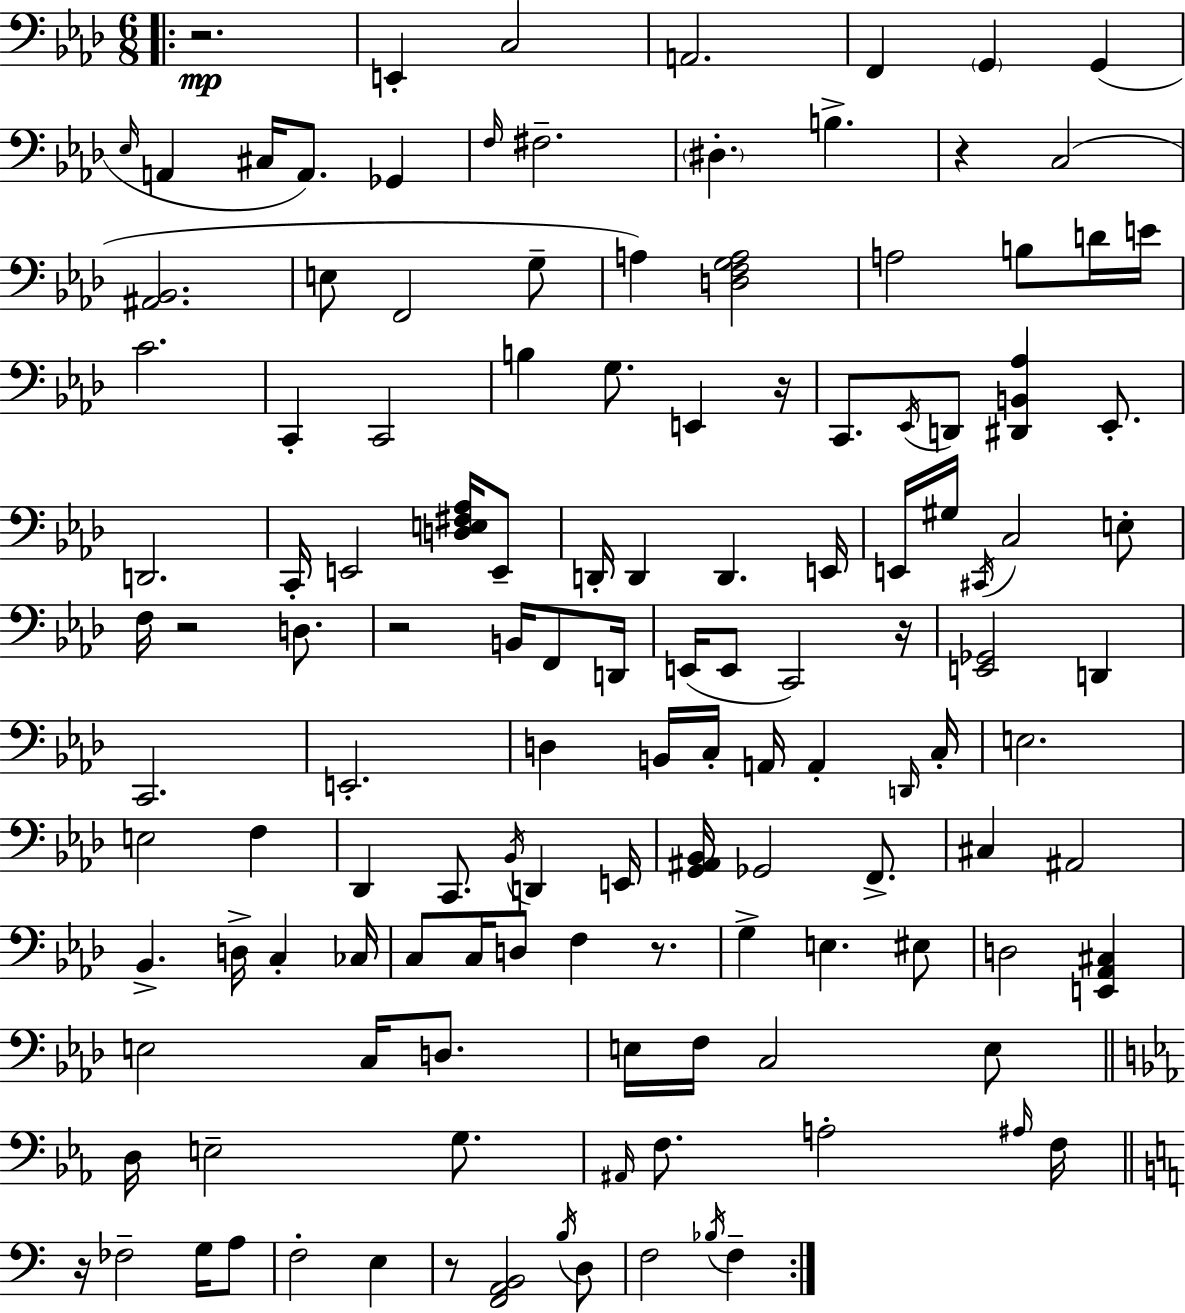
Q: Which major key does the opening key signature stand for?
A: Ab major